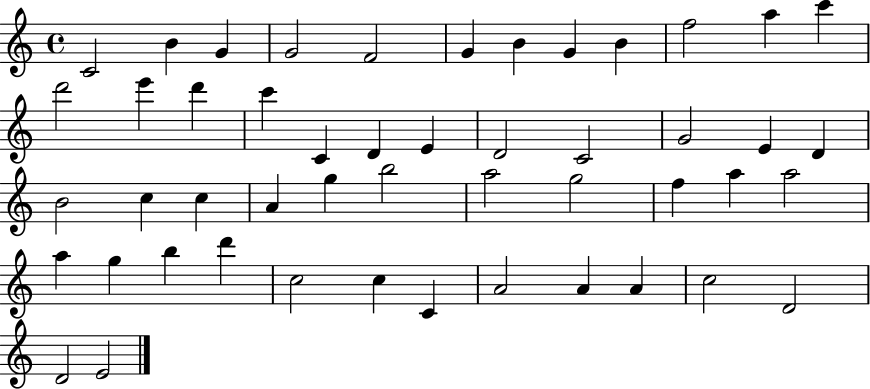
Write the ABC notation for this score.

X:1
T:
M:C
L:1/8
K:C
C4 B2 G2 | G4 F4 | G2 B2 G2 B2 | f4 a2 c'2 |
d'4 e'2 d'2 | c'2 C2 D2 E2 | D4 C4 | G4 E2 D2 |
B4 c2 c2 | A2 g2 b4 | a4 g4 | f2 a2 a4 |
a2 g2 b2 d'2 | c4 c2 C2 | A4 A2 A2 | c4 D4 |
D4 E4 |]